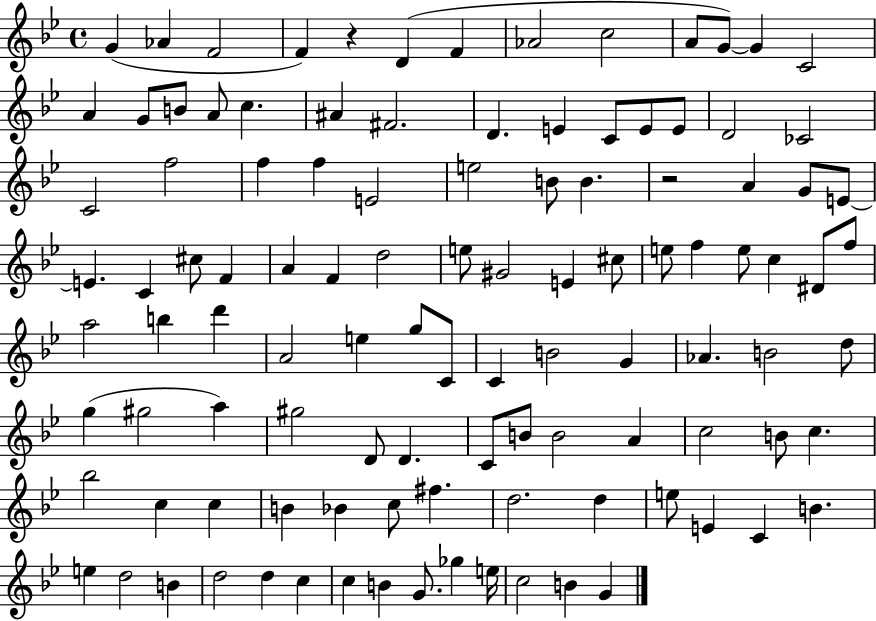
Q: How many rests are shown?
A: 2